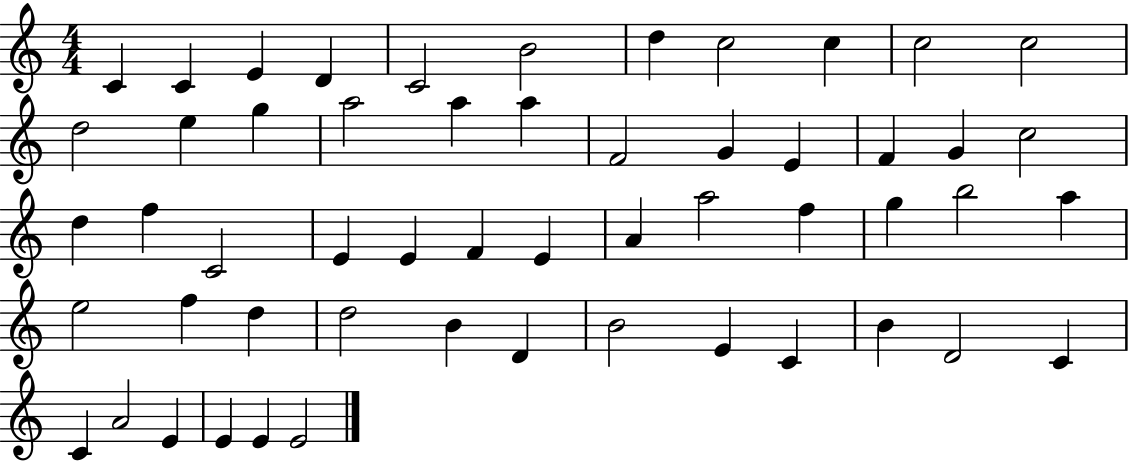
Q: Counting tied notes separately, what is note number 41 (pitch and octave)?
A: B4